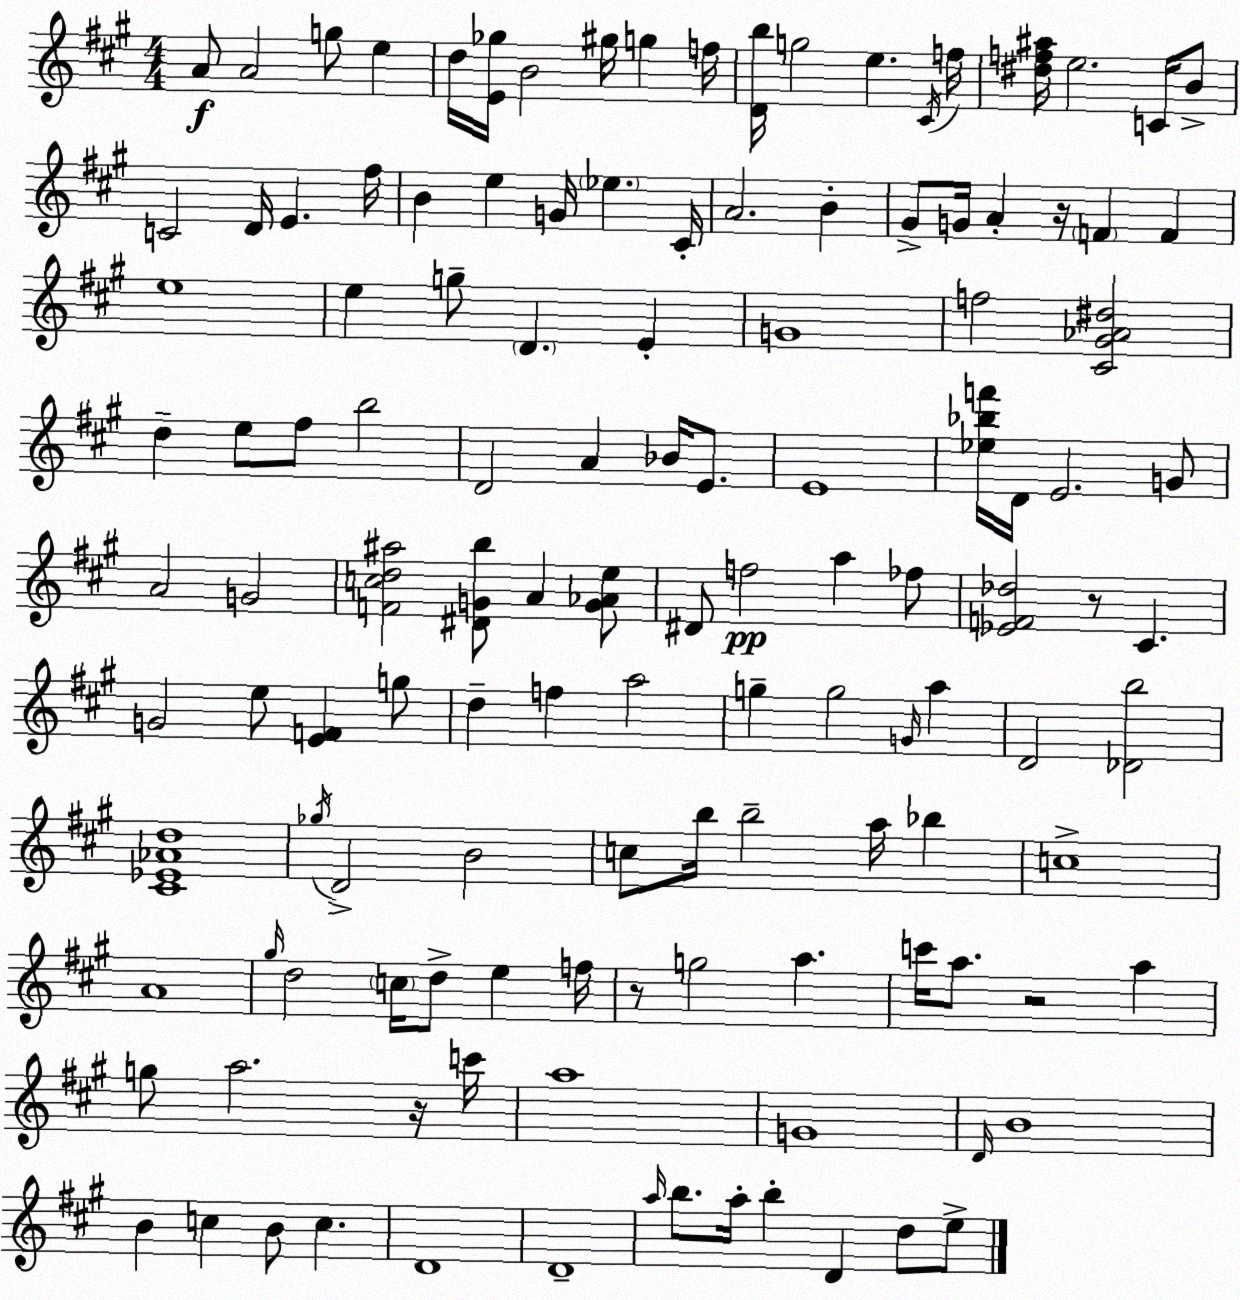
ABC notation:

X:1
T:
M:4/4
L:1/8
K:A
!f!A A4 =g e2 | d/2 [E_g]/2 B4 ^g/2 =g2 =f/2 | [Db]/2 =g4 e3 {/C/2} =f/2 | [^d=f^a]/2 e6 =C/2 !accent!B |
=C4 D/2 E3 f/2 | B2 e2 =G/2 _e3 .C/2 | A6 .B2 | !accent!G =G/2 .A2 z/2 =F2 =F2 |
e8 | e2 !tenuto!=g D3 .E2 | =G8 | =f4 [CG_A^d]4 |
!tenuto!d2 e f b4 | D4 A2 _B/2 E3/2 | E8 | [_e_b=f']/2 D/2 =E6 =G |
A4 =G4 | [=F=cd^a]4 [^D=Gb] =A2 [=G_Ae] | ^D !pp!=f4 a2 _f | [_E=F_d]4 z C3 |
=G4 e [E=F]2 =g | !tenuto!d2 =f2 a4 | !tenuto!=g2 =g4 {=G/2} a2 | D4 [_Db]4 |
[C_E_Ad]8 | {/_g/2} !accent!D4 B4 | =c b/2 !tenuto!b4 a/2 _b2 | !accent!=c8 |
A8 | {g/2} d4 =c/2 !accent!d e2 =f/2 | z =g4 a3 | =c'/2 a3/2 z4 a2 |
=g a6 z/2 =c'/2 | a8 | =G8 | {D/2} B8 |
B2 =c2 B =c3 | D8 | !tenuto!D8 | {a/2} b3/2 .a/2 .b2 D2 d !accent!e |]